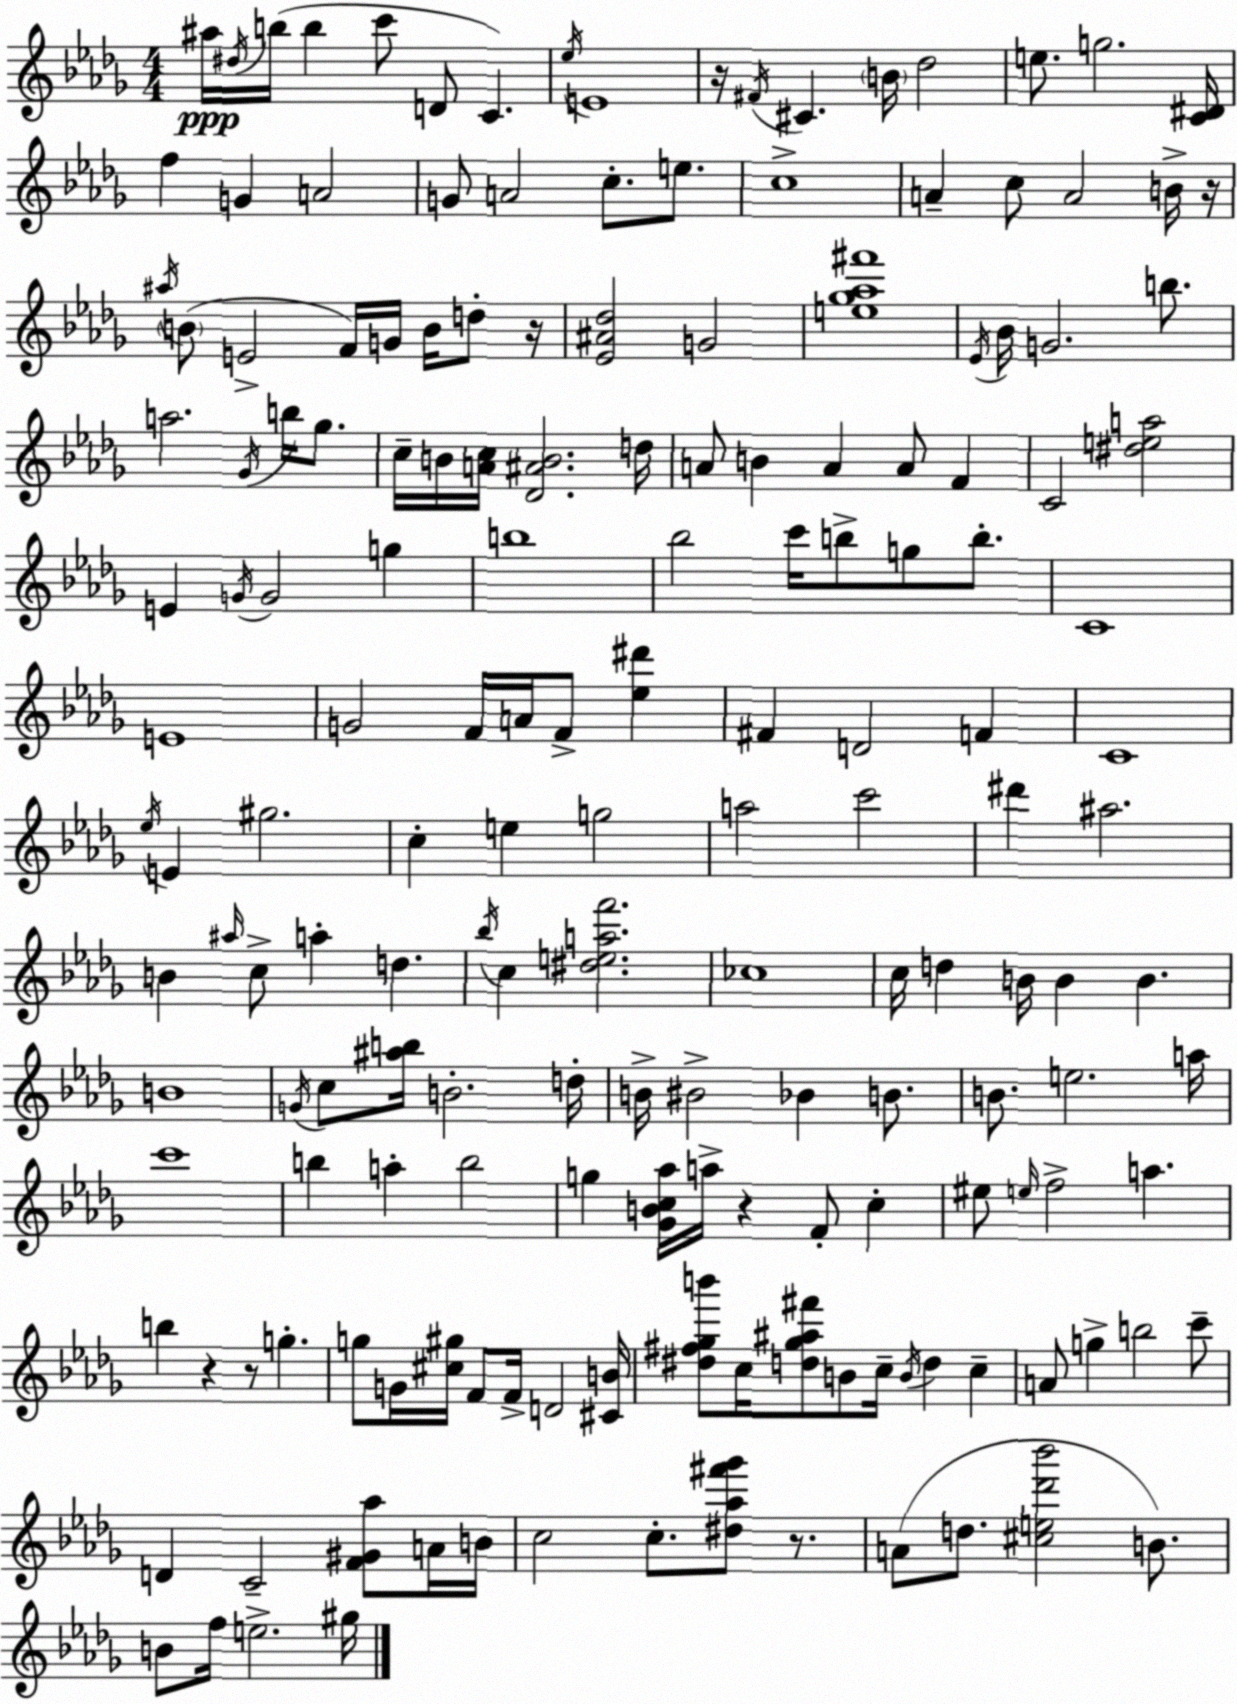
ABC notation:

X:1
T:
M:4/4
L:1/8
K:Bbm
!ppp!^a/2 {/^d/2} (=b/2 =b2 c' =D C3) | {/e/2} =E8 | z/2 {/^F/2} ^C3 =B/2 d4 | =e3/2 =g6 [C^D]/2 |
f2 =G2 =A4 | =G =A4 .c3/2 =e3/2 | !accent!c8 | !tenuto!=A2 c =A4 !accent!=B/2 z/2 |
{/^a/2} (=B !accent!=E4 F/2) =G/2 =B/2 .=d z/2 | [E^Ad]4 =G4 | [=ega^f']8 | {/E/2} B/2 =G6 =b3/2 |
=a6 {/G/2} =b/2 g3/2 | !tenuto!c/2 =B/2 [=Ac]/2 [D^A=B]6 =d/2 | =A =B2 =A2 =A F2 | C4 [^d=e=a]4 |
=E2 {/=G/2} =G4 =g2 | =b8 | b4 c'/2 !accent!=b =g .=b3/2 | C8 |
=E8 | =G4 F/2 =A/2 !accent!F [e^d']2 | ^F2 =D4 =F2 | C8 |
{/e/2} =E2 ^g6 | .c2 =e2 =g4 | =a4 c'4 | ^d'2 ^a6 |
=B2 {^a/2} !accent!c .=a2 =d3 | {/b/2} c2 [^d=e=af']6 | _c8 | c/2 =d2 =B/2 =B2 =B3 |
=B8 | {/=G/2} c [^a=b]/2 .=B6 .=d/2 | !accent!=B/2 !accent!^B4 _B2 =B3/2 | =B3/2 =e6 =a/2 |
c'8 | =b2 .=a2 =b4 | =g2 [_G=Bca]/2 !accent!=a/2 z2 .F .c2 | ^e {=e/2} !accent!f4 =a3 |
=b2 z2 z .=g3 | =g =G/2 [^c^g]/2 F !accent!F/2 =D4 [^C=B]/2 | [^d^fg=b'] c/2 [=dg^a^f'] =B !tenuto!c/2 {/=B/2} =d2 !tenuto!c2 | =A !accent!=g2 =b4 !tenuto!c' |
=D2 !tenuto!C4 [F^Ga] =A/2 =B/2 | c4 .c3/2 [^da^f'g'] z3/2 | (=A =d3/2 [^c=e_d'b']4 =B3/2) | =B f/2 !accent!=e6 ^g/2 |]